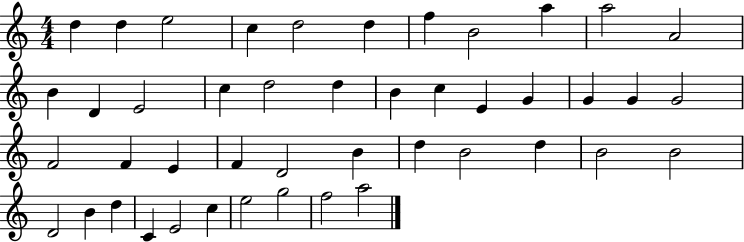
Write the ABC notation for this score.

X:1
T:
M:4/4
L:1/8
K:C
d2 d2 e4 | c2 d4 d2 | f2 B4 a2 | a4 A4 |
B2 D2 E4 | c2 d4 d2 | B2 c2 E2 G2 | G2 G2 G4 |
F4 F2 E2 | F2 D4 B2 | d2 B4 d2 | B4 B4 |
D4 B2 d2 | C2 E4 c2 | e4 g4 | f4 a4 |]